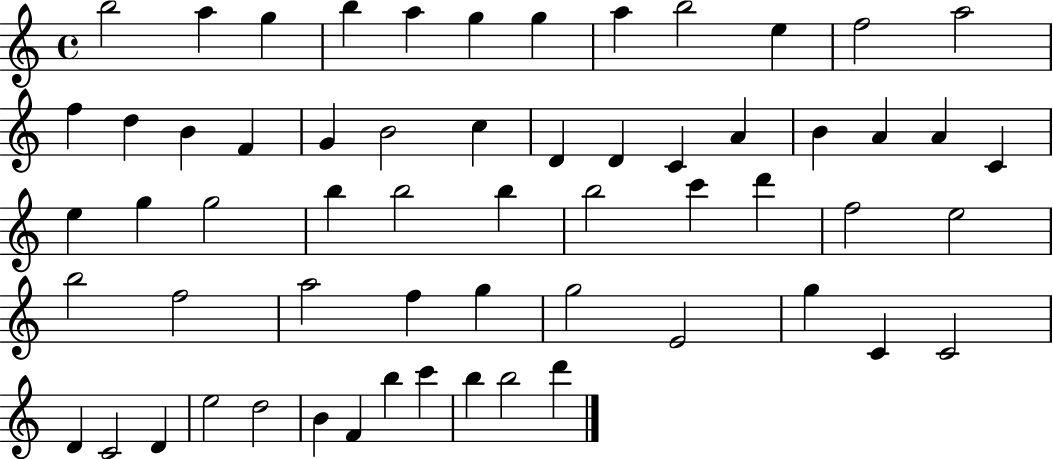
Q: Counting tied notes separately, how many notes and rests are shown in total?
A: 60